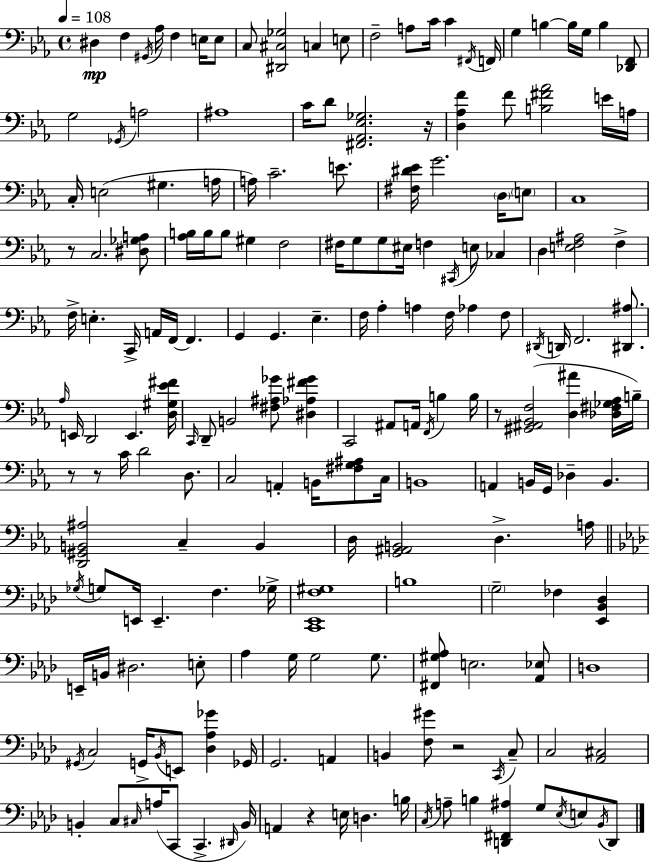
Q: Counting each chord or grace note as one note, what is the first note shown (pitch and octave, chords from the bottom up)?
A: D#3